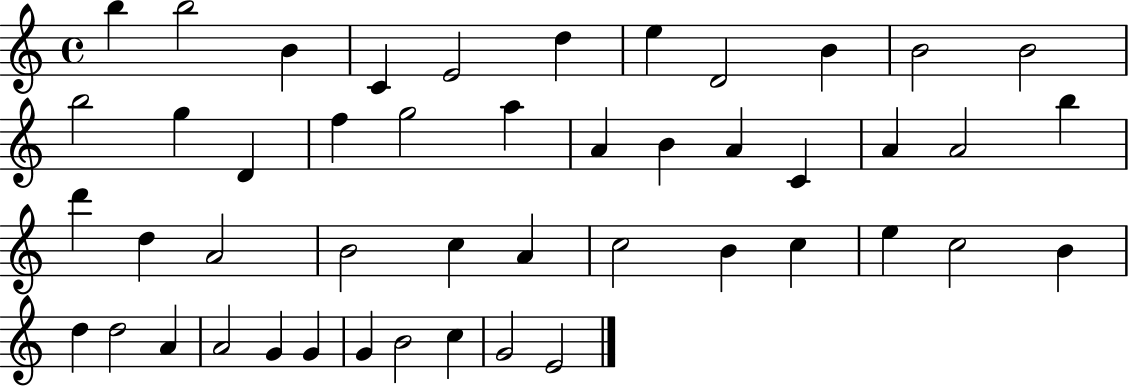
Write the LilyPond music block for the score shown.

{
  \clef treble
  \time 4/4
  \defaultTimeSignature
  \key c \major
  b''4 b''2 b'4 | c'4 e'2 d''4 | e''4 d'2 b'4 | b'2 b'2 | \break b''2 g''4 d'4 | f''4 g''2 a''4 | a'4 b'4 a'4 c'4 | a'4 a'2 b''4 | \break d'''4 d''4 a'2 | b'2 c''4 a'4 | c''2 b'4 c''4 | e''4 c''2 b'4 | \break d''4 d''2 a'4 | a'2 g'4 g'4 | g'4 b'2 c''4 | g'2 e'2 | \break \bar "|."
}